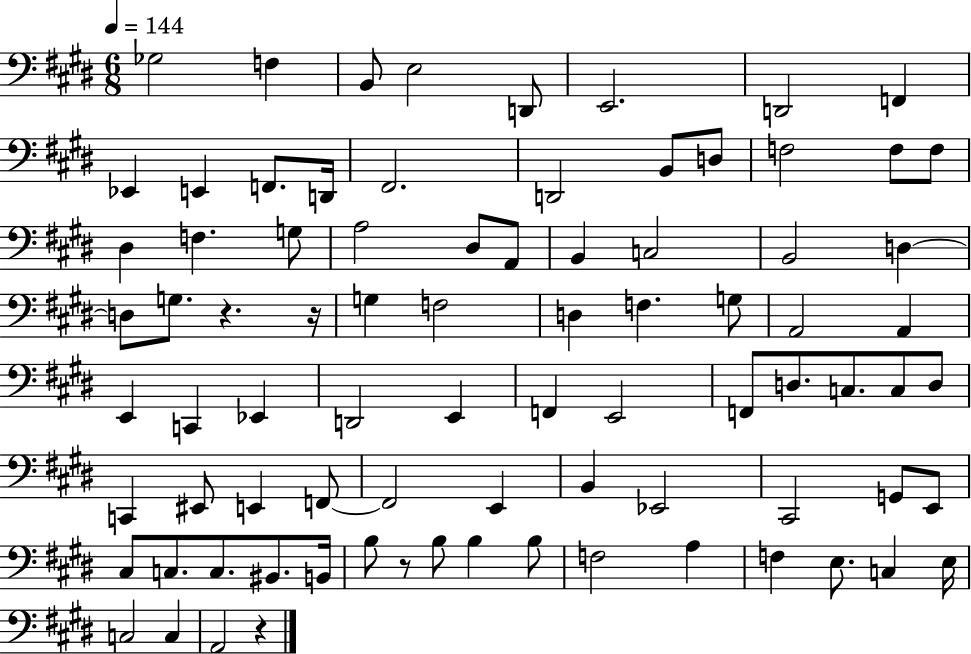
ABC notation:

X:1
T:
M:6/8
L:1/8
Q:1/4=144
K:E clef=bass
_G,4 =F,2 | B,, E,4 =D,, | E,,6 | =D,,4 =F,,2 |
_E,,2 =E,,2 =F,,3/2 =D,,/2 | F,,6 | =D,,4 B,, =D, | =F,4 =F, =F, |
D,2 =F,3 =G, | A,4 D, A,, | B,,2 =C,4 | B,,4 =D,2- |
=D, =G,3/2 z3 z/2 | =G,2 =F,4 | =D,2 =F,3 =G, | A,,4 A,,2 |
E,,2 =C,,2 _E,,2 | =D,,4 E,,2 | =F,,2 E,,4 | =F,, =D,3/2 =C,3/2 =C, =D, |
=C,,2 ^E,, =E,,2 =F,,- | =F,,4 E,,2 | B,,2 _E,,4 | C,,4 =G,, E,, |
C, =C,3/2 =C,3/2 ^B,,3/2 =B,,/2 | B, z B, B,2 B, | =F,4 A,2 | =F,2 E,3/2 =C,2 E,/2 |
=C,4 =C,2 | A,,4 z2 |]